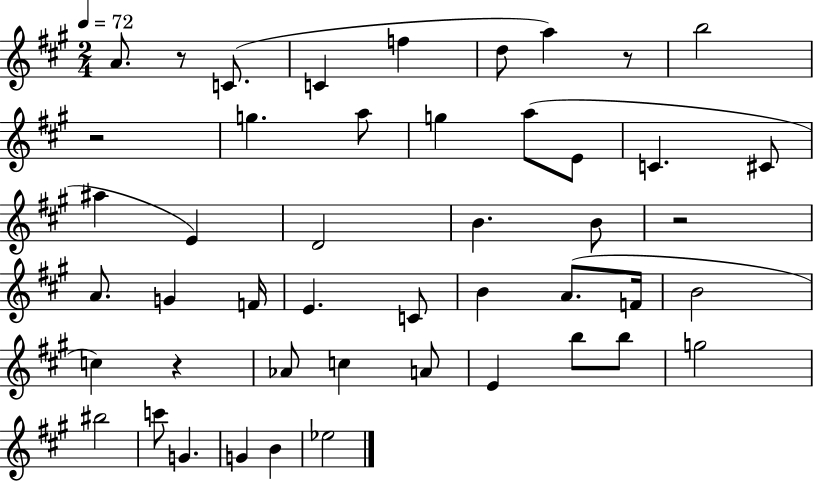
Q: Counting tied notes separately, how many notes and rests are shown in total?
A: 47